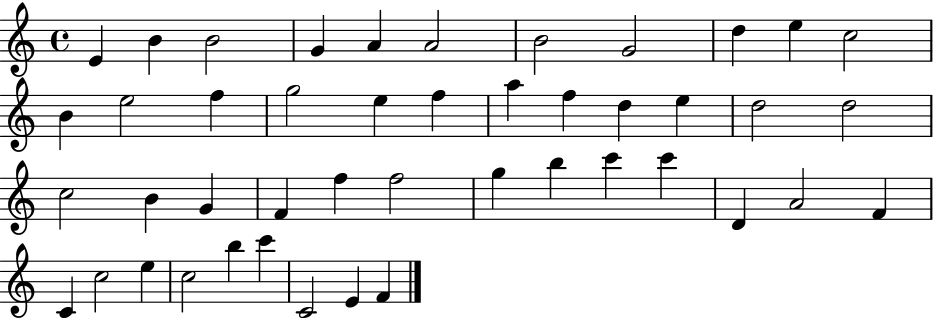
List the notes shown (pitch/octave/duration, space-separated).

E4/q B4/q B4/h G4/q A4/q A4/h B4/h G4/h D5/q E5/q C5/h B4/q E5/h F5/q G5/h E5/q F5/q A5/q F5/q D5/q E5/q D5/h D5/h C5/h B4/q G4/q F4/q F5/q F5/h G5/q B5/q C6/q C6/q D4/q A4/h F4/q C4/q C5/h E5/q C5/h B5/q C6/q C4/h E4/q F4/q